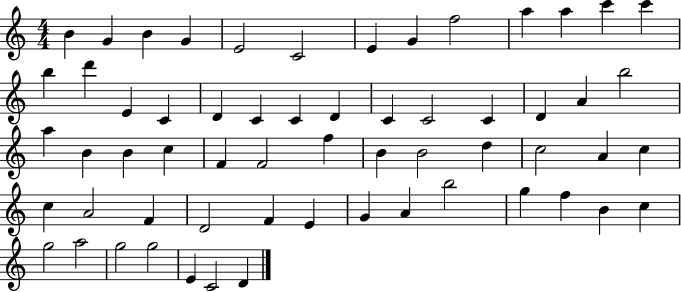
{
  \clef treble
  \numericTimeSignature
  \time 4/4
  \key c \major
  b'4 g'4 b'4 g'4 | e'2 c'2 | e'4 g'4 f''2 | a''4 a''4 c'''4 c'''4 | \break b''4 d'''4 e'4 c'4 | d'4 c'4 c'4 d'4 | c'4 c'2 c'4 | d'4 a'4 b''2 | \break a''4 b'4 b'4 c''4 | f'4 f'2 f''4 | b'4 b'2 d''4 | c''2 a'4 c''4 | \break c''4 a'2 f'4 | d'2 f'4 e'4 | g'4 a'4 b''2 | g''4 f''4 b'4 c''4 | \break g''2 a''2 | g''2 g''2 | e'4 c'2 d'4 | \bar "|."
}